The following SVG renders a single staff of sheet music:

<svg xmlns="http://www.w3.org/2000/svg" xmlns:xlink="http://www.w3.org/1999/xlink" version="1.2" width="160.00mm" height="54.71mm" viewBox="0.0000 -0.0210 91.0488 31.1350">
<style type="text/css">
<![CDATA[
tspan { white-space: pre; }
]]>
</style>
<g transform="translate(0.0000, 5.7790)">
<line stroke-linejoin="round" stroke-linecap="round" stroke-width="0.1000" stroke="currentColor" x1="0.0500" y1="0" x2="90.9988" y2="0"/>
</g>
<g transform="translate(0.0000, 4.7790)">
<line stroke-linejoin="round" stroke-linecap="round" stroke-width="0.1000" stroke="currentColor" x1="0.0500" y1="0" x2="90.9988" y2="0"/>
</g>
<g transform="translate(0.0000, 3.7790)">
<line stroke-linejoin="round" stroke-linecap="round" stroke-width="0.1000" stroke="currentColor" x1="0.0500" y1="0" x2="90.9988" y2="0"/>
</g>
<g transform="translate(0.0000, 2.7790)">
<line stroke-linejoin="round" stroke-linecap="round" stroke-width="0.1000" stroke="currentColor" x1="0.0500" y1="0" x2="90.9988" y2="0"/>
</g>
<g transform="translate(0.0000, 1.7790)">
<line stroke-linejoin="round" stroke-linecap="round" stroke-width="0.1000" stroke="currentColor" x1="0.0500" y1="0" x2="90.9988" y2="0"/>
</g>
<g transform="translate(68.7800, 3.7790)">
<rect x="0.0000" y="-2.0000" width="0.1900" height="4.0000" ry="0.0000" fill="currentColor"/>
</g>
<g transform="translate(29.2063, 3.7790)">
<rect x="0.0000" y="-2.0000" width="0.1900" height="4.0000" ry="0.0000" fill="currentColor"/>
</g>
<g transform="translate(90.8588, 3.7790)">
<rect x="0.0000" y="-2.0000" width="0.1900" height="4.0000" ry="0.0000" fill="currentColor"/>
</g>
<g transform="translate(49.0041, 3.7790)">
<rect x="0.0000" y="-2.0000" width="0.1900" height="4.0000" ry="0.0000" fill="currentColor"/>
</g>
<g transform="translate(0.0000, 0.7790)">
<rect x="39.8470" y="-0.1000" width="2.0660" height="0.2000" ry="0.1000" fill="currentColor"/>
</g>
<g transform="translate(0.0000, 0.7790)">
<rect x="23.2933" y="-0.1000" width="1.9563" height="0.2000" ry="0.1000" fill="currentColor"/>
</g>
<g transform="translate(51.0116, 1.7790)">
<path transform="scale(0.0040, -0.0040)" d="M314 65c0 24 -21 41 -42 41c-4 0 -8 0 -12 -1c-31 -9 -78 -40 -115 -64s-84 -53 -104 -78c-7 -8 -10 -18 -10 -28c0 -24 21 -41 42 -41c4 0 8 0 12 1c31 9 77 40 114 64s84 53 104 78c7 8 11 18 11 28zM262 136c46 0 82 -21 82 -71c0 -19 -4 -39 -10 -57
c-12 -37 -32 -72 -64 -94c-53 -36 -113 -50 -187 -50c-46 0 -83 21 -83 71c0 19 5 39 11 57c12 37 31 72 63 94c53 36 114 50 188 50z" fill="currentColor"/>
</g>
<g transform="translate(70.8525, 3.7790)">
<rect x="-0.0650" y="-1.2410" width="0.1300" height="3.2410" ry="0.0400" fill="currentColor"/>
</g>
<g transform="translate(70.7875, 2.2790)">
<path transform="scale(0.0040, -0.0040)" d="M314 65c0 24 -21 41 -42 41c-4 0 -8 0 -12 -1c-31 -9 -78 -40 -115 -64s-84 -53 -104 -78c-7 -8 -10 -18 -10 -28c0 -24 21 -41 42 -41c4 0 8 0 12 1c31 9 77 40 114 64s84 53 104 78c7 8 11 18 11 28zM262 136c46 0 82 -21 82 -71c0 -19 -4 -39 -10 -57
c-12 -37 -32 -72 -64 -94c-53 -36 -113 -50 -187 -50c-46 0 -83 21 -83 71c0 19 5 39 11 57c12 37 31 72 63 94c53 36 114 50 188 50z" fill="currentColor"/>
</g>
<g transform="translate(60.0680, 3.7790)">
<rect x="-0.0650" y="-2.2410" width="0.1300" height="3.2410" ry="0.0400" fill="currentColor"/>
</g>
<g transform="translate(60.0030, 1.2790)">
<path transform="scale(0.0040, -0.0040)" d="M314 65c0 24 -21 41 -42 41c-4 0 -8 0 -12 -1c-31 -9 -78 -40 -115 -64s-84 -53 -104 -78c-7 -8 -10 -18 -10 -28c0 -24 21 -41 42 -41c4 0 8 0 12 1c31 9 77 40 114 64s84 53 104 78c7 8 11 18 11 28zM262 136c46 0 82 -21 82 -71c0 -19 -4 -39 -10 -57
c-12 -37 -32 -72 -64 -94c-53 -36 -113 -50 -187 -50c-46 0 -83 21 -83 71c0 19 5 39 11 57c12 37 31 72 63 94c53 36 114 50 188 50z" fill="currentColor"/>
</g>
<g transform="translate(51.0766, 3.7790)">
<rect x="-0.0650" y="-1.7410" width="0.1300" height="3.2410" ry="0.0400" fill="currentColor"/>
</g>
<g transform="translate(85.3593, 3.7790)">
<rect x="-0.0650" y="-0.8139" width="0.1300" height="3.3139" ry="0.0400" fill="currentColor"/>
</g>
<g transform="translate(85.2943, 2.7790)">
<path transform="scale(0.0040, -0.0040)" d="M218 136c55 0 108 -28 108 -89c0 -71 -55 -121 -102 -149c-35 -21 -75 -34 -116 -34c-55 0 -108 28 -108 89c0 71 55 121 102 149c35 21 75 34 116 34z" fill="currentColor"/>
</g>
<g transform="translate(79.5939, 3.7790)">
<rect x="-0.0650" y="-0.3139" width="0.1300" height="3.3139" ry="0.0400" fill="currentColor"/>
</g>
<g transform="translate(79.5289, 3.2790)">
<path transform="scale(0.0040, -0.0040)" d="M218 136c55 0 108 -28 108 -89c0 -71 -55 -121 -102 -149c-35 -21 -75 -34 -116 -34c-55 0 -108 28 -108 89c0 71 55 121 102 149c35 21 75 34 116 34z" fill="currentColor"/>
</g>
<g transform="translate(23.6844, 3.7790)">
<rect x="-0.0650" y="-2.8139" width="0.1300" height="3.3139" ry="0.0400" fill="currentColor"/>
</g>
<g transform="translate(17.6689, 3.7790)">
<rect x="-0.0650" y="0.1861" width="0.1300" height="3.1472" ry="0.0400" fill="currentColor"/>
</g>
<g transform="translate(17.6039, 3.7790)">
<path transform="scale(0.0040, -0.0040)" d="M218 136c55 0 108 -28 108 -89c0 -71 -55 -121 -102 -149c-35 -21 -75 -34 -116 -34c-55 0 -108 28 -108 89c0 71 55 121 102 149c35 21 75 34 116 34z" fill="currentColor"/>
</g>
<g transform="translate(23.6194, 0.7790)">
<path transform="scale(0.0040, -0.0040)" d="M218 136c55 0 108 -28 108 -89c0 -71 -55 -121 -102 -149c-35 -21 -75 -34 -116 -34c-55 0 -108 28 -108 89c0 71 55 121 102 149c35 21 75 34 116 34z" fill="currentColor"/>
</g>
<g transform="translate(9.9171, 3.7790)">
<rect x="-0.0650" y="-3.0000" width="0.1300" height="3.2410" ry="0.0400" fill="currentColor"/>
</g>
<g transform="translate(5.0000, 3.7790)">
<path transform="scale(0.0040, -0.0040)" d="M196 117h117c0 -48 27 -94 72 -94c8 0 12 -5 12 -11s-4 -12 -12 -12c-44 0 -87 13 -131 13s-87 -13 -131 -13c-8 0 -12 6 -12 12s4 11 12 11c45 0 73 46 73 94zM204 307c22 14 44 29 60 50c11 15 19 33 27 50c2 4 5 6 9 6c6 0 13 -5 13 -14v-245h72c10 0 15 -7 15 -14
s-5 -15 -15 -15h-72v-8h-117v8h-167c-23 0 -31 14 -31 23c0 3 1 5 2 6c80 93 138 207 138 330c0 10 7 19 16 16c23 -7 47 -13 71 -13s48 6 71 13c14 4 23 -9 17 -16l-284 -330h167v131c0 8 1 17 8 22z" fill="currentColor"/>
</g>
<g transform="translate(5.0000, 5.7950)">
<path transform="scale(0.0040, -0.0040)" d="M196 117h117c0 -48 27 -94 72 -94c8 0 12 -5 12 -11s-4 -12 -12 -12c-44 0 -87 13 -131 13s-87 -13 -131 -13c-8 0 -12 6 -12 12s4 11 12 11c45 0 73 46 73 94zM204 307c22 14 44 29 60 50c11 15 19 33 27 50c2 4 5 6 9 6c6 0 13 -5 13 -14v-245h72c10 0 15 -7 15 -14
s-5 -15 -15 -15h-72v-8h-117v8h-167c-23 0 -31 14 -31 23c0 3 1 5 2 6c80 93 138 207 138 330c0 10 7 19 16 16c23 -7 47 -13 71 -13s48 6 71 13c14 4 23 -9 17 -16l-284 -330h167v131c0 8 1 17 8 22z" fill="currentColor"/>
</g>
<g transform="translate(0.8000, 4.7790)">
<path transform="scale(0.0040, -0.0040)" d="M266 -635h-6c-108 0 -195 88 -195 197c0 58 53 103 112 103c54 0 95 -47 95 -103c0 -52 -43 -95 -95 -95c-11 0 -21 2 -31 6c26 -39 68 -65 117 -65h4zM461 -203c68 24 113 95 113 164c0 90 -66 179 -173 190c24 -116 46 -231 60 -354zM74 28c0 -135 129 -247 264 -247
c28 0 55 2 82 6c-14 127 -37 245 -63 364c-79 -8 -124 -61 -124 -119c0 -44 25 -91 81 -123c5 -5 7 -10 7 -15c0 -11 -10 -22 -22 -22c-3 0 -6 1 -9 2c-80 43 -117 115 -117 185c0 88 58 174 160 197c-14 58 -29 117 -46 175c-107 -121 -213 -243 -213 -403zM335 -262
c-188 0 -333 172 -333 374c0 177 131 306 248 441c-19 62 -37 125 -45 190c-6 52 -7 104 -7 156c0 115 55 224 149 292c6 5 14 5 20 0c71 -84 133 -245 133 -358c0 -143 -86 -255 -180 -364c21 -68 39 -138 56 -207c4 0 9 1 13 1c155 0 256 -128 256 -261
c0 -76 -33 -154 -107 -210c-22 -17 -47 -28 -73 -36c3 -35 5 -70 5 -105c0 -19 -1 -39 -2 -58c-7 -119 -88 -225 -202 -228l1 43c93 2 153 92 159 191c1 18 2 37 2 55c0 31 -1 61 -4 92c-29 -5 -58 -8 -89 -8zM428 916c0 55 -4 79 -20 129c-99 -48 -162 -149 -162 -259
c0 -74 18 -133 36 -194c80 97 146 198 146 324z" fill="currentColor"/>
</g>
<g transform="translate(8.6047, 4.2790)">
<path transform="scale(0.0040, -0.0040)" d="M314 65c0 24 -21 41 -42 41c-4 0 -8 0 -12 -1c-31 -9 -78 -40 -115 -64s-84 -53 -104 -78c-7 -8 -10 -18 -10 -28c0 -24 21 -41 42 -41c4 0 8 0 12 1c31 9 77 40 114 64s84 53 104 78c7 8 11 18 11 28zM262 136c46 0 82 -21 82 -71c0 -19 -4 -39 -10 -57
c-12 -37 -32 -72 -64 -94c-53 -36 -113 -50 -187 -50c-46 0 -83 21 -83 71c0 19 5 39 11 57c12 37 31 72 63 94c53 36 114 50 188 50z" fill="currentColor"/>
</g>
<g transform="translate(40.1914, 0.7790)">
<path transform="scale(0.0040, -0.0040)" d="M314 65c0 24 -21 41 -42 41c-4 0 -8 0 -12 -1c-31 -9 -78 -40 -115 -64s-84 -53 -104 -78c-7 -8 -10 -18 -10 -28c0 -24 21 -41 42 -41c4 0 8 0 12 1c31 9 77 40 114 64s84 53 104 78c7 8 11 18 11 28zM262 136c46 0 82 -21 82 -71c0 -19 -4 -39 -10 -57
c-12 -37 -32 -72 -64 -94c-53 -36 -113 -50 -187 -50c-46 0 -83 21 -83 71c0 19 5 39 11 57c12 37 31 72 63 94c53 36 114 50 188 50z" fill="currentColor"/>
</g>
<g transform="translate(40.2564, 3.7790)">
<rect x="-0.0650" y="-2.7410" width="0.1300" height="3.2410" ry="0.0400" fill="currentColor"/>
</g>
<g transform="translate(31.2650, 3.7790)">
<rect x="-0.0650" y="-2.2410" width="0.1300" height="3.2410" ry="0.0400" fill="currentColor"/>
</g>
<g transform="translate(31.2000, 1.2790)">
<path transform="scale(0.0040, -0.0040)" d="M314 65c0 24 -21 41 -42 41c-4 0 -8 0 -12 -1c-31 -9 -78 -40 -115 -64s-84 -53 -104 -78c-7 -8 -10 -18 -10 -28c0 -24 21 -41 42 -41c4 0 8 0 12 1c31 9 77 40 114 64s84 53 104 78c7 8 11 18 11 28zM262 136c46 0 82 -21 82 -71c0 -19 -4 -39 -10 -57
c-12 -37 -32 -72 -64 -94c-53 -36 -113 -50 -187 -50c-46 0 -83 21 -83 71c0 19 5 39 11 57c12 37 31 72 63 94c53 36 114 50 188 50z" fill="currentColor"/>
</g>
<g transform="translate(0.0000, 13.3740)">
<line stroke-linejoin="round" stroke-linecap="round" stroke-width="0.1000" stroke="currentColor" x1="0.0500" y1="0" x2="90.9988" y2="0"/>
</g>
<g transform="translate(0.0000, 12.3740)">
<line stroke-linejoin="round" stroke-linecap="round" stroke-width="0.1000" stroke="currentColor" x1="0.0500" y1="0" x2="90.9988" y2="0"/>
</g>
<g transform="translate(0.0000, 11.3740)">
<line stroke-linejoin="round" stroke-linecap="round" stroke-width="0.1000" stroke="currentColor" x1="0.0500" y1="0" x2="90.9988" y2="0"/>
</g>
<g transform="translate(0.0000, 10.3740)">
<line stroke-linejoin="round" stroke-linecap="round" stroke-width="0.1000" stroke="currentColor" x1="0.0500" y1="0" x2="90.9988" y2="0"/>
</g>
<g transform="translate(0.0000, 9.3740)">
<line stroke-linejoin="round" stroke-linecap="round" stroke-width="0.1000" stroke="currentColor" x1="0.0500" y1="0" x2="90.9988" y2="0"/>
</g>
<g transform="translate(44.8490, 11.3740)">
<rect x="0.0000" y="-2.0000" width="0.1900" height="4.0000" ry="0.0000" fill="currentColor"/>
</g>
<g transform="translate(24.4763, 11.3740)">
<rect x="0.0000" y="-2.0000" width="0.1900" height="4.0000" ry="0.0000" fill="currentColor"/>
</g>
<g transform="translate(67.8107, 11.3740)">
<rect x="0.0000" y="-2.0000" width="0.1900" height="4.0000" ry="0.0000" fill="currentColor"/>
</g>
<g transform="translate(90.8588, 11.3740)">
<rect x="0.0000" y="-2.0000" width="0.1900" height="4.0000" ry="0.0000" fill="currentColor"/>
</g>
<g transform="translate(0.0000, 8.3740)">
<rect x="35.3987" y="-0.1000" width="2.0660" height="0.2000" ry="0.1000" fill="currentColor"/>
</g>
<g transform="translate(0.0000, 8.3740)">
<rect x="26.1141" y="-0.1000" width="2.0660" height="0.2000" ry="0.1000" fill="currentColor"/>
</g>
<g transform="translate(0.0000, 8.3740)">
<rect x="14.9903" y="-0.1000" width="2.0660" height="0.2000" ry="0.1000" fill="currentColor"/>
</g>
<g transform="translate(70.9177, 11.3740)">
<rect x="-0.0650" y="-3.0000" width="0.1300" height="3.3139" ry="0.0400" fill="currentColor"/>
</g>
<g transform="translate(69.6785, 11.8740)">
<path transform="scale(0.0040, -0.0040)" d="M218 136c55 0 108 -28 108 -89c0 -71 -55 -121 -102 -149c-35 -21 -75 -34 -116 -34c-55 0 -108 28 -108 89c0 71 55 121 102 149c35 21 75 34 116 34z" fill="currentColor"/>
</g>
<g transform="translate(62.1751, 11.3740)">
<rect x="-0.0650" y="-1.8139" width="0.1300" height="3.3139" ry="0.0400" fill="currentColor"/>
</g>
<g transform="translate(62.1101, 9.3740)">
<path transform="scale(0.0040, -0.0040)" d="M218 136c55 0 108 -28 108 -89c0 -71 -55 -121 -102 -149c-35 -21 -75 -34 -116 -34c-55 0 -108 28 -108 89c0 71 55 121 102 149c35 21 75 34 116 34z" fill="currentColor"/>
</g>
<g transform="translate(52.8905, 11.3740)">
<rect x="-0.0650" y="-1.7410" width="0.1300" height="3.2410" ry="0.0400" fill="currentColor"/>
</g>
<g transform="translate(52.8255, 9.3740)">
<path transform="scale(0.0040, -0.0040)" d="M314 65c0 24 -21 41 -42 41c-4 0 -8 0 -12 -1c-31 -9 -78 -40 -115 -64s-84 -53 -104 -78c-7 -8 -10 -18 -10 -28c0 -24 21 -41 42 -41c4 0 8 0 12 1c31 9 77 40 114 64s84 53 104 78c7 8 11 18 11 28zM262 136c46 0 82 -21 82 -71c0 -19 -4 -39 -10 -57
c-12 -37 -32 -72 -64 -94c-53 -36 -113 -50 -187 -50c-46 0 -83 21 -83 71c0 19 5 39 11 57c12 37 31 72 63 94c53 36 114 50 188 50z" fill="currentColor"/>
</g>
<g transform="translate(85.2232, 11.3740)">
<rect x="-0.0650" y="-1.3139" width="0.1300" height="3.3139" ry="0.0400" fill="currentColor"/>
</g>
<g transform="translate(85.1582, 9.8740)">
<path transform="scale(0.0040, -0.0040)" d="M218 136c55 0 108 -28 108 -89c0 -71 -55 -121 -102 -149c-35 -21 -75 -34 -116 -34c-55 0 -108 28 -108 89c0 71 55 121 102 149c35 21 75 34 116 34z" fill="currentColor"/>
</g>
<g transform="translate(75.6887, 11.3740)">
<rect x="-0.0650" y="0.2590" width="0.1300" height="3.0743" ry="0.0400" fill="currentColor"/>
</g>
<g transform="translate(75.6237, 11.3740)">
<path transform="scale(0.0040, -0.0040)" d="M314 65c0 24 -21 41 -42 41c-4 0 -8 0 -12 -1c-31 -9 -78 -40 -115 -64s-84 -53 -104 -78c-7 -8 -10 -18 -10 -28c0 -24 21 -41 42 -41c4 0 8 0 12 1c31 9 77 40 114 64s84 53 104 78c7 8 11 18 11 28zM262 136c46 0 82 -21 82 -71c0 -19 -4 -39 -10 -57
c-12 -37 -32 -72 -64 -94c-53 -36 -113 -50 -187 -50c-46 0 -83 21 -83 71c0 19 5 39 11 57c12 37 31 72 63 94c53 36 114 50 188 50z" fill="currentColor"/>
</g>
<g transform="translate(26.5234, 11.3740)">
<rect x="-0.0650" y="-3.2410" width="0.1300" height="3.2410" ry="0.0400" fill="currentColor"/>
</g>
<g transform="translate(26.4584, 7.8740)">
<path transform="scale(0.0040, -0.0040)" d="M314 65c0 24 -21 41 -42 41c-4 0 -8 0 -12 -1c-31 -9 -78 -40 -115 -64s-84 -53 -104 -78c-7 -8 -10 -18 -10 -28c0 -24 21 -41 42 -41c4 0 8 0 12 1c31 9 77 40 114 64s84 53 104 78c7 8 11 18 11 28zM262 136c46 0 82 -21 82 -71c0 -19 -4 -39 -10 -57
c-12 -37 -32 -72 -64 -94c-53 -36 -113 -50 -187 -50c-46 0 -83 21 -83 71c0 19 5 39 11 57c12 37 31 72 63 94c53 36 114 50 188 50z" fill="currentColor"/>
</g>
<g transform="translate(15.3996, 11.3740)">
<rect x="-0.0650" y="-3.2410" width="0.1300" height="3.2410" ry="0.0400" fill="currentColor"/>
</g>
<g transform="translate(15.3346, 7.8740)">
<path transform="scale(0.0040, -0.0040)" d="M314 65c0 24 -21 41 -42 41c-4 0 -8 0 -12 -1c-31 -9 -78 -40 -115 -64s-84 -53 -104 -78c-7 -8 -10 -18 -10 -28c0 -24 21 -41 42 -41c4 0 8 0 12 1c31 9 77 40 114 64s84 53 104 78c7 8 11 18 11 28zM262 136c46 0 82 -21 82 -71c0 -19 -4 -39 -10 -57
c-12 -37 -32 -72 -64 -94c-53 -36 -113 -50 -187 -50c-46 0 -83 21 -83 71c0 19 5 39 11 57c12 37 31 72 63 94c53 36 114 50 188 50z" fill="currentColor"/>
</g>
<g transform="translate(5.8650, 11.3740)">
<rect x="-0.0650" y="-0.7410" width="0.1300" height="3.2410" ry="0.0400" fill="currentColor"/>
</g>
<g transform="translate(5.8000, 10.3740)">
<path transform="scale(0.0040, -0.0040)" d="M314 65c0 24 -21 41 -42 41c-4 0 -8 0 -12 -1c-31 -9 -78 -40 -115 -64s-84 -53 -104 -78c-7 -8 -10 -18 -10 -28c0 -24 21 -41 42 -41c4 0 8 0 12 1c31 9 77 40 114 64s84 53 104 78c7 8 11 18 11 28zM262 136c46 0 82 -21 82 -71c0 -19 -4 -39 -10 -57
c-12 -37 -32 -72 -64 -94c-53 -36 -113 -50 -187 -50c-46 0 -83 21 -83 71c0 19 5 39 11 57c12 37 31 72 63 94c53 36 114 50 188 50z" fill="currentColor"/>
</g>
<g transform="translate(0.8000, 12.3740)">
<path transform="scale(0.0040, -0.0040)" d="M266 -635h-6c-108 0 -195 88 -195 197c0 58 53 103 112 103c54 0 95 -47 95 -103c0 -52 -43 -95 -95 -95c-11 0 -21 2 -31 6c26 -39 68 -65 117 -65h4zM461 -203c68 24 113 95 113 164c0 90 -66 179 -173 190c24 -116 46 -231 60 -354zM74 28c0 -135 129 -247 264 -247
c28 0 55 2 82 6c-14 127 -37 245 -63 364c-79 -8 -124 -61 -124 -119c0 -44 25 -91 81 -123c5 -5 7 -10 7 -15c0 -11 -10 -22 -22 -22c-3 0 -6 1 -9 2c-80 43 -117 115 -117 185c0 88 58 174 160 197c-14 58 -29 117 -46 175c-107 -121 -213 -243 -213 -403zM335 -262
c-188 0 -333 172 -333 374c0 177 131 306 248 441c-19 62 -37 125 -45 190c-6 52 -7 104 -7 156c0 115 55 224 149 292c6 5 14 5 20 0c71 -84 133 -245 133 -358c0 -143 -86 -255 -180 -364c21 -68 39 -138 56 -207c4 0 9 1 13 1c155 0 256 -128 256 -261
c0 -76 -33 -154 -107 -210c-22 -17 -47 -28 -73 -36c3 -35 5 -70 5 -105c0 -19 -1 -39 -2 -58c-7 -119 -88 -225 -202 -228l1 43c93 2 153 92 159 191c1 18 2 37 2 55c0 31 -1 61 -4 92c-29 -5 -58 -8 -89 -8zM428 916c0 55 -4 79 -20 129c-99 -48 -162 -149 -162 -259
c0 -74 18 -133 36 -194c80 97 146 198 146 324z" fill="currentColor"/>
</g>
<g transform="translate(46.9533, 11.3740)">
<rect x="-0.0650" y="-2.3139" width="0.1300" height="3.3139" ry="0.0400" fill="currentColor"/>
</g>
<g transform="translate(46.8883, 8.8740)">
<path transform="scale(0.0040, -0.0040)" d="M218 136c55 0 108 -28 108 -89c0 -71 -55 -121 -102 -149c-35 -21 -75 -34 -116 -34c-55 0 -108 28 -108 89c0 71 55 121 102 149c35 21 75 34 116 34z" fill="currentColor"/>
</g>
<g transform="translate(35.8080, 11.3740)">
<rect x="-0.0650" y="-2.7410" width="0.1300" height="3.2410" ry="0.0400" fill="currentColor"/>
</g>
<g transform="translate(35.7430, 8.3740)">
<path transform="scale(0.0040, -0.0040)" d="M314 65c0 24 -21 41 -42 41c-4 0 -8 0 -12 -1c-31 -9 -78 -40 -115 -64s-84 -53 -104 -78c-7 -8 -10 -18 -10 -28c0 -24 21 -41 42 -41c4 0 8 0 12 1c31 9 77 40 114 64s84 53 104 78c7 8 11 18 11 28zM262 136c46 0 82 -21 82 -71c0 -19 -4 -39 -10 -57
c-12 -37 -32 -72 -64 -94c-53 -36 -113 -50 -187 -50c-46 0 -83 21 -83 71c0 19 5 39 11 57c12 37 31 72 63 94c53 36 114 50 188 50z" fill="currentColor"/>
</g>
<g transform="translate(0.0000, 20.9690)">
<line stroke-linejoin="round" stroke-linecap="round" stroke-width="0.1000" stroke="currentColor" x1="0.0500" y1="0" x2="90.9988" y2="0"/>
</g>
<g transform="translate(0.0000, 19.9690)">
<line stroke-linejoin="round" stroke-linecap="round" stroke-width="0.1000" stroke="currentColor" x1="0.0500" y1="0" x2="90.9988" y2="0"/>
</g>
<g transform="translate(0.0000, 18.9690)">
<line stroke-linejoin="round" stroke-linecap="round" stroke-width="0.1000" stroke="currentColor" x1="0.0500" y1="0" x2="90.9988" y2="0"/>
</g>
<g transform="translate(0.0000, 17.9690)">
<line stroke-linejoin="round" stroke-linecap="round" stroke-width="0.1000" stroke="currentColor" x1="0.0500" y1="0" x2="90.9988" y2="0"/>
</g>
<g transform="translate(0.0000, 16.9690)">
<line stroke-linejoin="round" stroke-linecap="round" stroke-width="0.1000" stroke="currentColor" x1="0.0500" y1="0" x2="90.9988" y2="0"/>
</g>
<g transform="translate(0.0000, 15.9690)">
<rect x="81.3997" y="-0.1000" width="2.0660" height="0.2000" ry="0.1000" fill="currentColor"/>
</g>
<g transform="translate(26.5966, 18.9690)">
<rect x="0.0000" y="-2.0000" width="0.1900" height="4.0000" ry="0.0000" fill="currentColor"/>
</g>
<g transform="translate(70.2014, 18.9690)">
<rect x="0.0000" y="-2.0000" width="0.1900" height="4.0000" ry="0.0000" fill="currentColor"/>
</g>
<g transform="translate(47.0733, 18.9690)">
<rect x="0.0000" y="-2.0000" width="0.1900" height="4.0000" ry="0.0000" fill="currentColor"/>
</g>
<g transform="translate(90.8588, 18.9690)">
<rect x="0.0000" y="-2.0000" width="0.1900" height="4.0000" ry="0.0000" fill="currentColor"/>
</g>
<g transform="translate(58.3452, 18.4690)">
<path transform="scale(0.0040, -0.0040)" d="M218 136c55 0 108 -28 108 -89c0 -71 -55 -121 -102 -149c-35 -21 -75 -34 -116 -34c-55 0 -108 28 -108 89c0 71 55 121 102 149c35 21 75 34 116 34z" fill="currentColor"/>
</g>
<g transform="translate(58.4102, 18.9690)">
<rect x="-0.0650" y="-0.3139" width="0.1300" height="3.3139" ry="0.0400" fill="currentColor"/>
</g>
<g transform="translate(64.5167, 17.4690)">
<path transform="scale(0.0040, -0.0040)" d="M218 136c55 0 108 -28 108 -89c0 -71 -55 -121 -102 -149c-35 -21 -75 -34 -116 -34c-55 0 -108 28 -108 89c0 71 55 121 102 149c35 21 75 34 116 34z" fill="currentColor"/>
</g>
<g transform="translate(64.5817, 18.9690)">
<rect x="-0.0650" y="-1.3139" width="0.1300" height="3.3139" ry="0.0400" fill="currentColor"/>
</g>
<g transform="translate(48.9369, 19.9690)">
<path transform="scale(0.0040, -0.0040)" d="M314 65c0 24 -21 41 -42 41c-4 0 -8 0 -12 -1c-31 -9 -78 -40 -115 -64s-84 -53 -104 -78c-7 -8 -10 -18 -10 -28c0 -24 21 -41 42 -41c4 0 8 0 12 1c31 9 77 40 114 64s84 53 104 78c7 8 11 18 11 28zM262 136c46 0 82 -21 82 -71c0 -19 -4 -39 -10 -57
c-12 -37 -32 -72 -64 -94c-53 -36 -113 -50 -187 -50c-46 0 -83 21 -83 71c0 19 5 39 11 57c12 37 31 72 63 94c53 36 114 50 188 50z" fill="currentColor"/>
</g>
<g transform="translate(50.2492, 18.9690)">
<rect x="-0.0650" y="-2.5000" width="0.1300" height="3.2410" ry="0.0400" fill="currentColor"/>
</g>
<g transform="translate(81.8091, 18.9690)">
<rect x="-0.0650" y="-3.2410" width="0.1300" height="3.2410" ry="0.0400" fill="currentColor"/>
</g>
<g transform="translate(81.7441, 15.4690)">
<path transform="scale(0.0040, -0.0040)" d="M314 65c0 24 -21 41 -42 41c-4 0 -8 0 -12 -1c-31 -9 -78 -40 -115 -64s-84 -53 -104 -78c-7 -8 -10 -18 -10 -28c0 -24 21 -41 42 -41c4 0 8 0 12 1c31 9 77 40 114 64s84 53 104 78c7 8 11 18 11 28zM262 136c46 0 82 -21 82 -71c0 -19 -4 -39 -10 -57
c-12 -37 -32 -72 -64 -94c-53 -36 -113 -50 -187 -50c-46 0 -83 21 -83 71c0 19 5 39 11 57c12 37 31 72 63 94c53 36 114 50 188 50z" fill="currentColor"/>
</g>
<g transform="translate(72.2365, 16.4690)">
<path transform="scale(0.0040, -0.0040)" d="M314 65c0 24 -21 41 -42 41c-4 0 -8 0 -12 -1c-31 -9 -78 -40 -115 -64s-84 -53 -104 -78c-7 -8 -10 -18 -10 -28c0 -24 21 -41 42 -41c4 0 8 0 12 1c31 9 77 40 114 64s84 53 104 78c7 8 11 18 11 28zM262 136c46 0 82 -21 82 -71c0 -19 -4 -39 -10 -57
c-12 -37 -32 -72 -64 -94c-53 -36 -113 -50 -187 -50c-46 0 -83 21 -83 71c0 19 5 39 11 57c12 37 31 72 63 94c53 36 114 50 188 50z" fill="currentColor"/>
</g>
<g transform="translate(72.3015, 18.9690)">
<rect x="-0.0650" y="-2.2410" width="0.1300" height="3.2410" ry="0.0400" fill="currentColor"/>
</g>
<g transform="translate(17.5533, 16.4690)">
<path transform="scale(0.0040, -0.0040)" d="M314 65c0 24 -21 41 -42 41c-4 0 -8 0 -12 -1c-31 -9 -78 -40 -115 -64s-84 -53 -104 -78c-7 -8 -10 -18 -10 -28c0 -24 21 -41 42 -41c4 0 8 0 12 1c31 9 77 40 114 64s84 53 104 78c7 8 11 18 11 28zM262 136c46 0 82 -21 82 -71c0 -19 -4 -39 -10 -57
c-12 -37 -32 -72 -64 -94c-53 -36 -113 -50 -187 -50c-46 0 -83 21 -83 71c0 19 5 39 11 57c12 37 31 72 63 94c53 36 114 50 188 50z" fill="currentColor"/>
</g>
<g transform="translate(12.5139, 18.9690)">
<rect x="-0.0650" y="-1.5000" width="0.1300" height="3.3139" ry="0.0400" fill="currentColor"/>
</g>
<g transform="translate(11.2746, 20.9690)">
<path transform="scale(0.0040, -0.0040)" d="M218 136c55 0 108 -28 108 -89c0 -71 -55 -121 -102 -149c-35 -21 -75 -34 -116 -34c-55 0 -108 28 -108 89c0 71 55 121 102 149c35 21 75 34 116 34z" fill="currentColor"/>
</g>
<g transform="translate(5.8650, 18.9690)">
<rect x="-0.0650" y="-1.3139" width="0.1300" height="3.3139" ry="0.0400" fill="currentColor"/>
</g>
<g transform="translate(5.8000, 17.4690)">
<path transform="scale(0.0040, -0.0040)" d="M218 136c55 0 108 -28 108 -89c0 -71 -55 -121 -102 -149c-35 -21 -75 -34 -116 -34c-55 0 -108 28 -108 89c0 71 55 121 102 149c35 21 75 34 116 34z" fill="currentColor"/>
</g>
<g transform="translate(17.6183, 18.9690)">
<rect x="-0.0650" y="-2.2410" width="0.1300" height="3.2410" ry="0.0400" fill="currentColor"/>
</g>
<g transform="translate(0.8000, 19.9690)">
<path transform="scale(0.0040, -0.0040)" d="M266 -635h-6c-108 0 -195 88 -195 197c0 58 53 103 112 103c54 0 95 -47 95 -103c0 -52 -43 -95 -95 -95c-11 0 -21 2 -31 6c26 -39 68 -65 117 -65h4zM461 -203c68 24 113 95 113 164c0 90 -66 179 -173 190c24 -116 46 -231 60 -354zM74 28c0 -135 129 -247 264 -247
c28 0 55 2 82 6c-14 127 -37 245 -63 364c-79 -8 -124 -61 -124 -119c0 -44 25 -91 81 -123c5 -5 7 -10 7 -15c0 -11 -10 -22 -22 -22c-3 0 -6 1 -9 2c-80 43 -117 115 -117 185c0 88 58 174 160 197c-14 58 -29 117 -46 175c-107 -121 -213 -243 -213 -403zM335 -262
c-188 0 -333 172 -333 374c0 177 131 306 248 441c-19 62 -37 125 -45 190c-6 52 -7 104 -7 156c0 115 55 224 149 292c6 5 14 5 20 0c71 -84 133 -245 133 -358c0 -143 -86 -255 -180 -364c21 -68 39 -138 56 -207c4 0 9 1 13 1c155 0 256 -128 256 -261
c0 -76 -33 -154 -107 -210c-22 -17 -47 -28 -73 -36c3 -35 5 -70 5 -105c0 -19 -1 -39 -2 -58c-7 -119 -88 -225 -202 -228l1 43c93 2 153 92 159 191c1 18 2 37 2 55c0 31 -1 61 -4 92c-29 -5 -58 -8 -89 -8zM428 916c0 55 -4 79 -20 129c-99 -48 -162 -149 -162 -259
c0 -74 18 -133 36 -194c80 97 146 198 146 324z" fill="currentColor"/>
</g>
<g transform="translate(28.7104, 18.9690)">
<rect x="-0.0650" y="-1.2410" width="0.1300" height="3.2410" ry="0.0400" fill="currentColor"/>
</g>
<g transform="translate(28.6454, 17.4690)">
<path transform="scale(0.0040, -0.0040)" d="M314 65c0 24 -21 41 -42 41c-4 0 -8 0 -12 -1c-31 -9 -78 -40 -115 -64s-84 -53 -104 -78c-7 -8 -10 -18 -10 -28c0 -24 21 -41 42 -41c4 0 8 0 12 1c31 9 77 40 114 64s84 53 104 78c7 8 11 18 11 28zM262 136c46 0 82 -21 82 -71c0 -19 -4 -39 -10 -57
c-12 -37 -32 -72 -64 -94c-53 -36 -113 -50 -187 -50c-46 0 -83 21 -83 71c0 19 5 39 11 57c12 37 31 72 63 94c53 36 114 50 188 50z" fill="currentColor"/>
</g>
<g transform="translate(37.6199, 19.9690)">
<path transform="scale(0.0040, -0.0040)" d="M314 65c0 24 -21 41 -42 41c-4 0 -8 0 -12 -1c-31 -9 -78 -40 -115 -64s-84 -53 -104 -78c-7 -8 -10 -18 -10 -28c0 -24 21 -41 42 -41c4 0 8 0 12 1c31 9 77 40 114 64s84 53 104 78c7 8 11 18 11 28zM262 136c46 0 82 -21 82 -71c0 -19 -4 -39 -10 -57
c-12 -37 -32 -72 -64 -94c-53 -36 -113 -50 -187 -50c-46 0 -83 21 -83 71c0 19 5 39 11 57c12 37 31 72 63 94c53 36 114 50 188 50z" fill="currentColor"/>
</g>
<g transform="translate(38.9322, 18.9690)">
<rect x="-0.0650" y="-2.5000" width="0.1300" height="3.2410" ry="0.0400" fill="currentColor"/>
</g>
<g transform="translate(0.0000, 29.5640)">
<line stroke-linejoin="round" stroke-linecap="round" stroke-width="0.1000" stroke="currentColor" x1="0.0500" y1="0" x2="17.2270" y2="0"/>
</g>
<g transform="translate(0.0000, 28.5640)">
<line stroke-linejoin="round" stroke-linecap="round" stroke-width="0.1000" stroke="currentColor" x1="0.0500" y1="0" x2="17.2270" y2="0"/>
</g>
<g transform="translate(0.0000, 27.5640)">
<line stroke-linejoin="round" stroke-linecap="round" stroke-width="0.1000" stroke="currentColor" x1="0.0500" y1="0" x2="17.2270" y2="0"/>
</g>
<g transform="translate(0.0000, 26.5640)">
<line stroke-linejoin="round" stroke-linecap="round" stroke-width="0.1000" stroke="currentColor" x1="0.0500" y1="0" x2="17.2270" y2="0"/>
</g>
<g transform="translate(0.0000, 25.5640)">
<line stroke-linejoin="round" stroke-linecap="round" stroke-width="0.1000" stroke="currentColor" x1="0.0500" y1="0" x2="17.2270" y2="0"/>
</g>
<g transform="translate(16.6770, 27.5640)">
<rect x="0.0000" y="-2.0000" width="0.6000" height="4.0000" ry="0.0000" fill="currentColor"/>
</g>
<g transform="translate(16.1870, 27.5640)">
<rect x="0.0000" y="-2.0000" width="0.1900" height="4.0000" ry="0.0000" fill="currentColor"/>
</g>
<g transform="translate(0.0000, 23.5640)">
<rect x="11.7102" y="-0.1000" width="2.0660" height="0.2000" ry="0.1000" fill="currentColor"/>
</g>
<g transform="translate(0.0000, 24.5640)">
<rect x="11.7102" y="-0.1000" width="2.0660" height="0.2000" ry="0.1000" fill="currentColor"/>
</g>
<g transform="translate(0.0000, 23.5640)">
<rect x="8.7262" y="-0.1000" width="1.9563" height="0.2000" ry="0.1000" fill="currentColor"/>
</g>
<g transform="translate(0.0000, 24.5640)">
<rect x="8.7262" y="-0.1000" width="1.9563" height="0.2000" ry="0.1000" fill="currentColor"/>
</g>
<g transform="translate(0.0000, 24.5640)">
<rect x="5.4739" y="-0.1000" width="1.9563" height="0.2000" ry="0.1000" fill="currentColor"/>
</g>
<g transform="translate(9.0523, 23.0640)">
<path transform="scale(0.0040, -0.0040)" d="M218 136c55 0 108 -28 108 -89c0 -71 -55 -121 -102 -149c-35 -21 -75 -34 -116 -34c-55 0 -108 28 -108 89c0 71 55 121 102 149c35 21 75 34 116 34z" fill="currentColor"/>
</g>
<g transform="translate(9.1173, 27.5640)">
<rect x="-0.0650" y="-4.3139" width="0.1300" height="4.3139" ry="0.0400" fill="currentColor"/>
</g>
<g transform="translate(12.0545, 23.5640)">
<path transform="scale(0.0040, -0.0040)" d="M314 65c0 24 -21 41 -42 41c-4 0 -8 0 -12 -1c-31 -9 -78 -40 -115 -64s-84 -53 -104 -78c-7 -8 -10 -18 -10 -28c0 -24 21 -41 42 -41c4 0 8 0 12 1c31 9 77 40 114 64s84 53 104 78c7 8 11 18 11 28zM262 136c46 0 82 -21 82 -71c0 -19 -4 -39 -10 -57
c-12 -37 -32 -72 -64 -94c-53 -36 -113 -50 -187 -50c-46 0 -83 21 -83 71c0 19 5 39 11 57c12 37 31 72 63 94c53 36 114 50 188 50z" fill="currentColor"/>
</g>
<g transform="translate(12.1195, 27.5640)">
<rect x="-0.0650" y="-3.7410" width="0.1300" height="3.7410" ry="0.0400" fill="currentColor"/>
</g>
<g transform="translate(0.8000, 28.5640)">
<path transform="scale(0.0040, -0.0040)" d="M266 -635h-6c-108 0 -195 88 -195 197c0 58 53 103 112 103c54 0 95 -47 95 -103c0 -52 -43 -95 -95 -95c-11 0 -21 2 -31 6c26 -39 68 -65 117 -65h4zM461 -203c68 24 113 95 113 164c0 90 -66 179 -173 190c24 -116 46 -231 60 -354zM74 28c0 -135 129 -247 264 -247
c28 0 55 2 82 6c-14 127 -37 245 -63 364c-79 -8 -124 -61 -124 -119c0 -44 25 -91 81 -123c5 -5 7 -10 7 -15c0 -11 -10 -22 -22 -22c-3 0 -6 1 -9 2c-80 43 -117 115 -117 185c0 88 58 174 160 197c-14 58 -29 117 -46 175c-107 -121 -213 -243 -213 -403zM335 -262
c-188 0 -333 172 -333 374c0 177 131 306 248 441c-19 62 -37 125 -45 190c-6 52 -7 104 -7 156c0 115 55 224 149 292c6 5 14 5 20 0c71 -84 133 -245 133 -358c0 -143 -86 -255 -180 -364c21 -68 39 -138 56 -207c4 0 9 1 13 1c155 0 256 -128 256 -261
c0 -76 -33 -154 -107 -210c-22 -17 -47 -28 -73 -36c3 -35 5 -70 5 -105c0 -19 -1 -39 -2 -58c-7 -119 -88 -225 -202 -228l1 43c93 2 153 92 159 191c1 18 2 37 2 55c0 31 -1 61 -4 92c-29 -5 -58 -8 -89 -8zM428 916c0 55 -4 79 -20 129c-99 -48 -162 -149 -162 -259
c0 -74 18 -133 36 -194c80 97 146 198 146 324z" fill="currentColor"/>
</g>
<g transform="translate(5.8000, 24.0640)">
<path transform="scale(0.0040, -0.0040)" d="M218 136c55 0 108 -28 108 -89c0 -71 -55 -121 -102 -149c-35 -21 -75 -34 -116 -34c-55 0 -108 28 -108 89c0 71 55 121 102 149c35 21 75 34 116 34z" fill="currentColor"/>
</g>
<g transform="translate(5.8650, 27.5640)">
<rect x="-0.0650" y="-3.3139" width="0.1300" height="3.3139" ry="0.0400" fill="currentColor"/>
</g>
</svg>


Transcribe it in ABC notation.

X:1
T:
M:4/4
L:1/8
K:C
A4 B2 a2 | g4 a4 | f4 g4 | e4 c2 d2 |
d4 b4 | b4 a4 | g2 f4 f2 | A2 B4 e2 |
e2 E2 g4 | e4 G4 | G4 c2 e2 | g4 b4 |
b2 d'2 c'4 |]